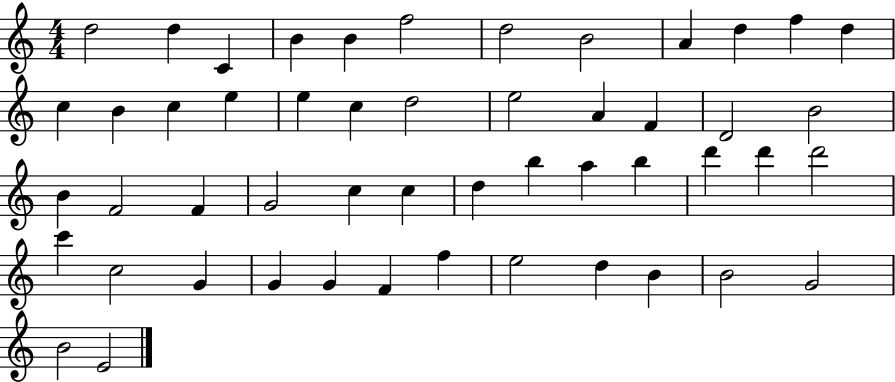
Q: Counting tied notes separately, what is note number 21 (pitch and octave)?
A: A4